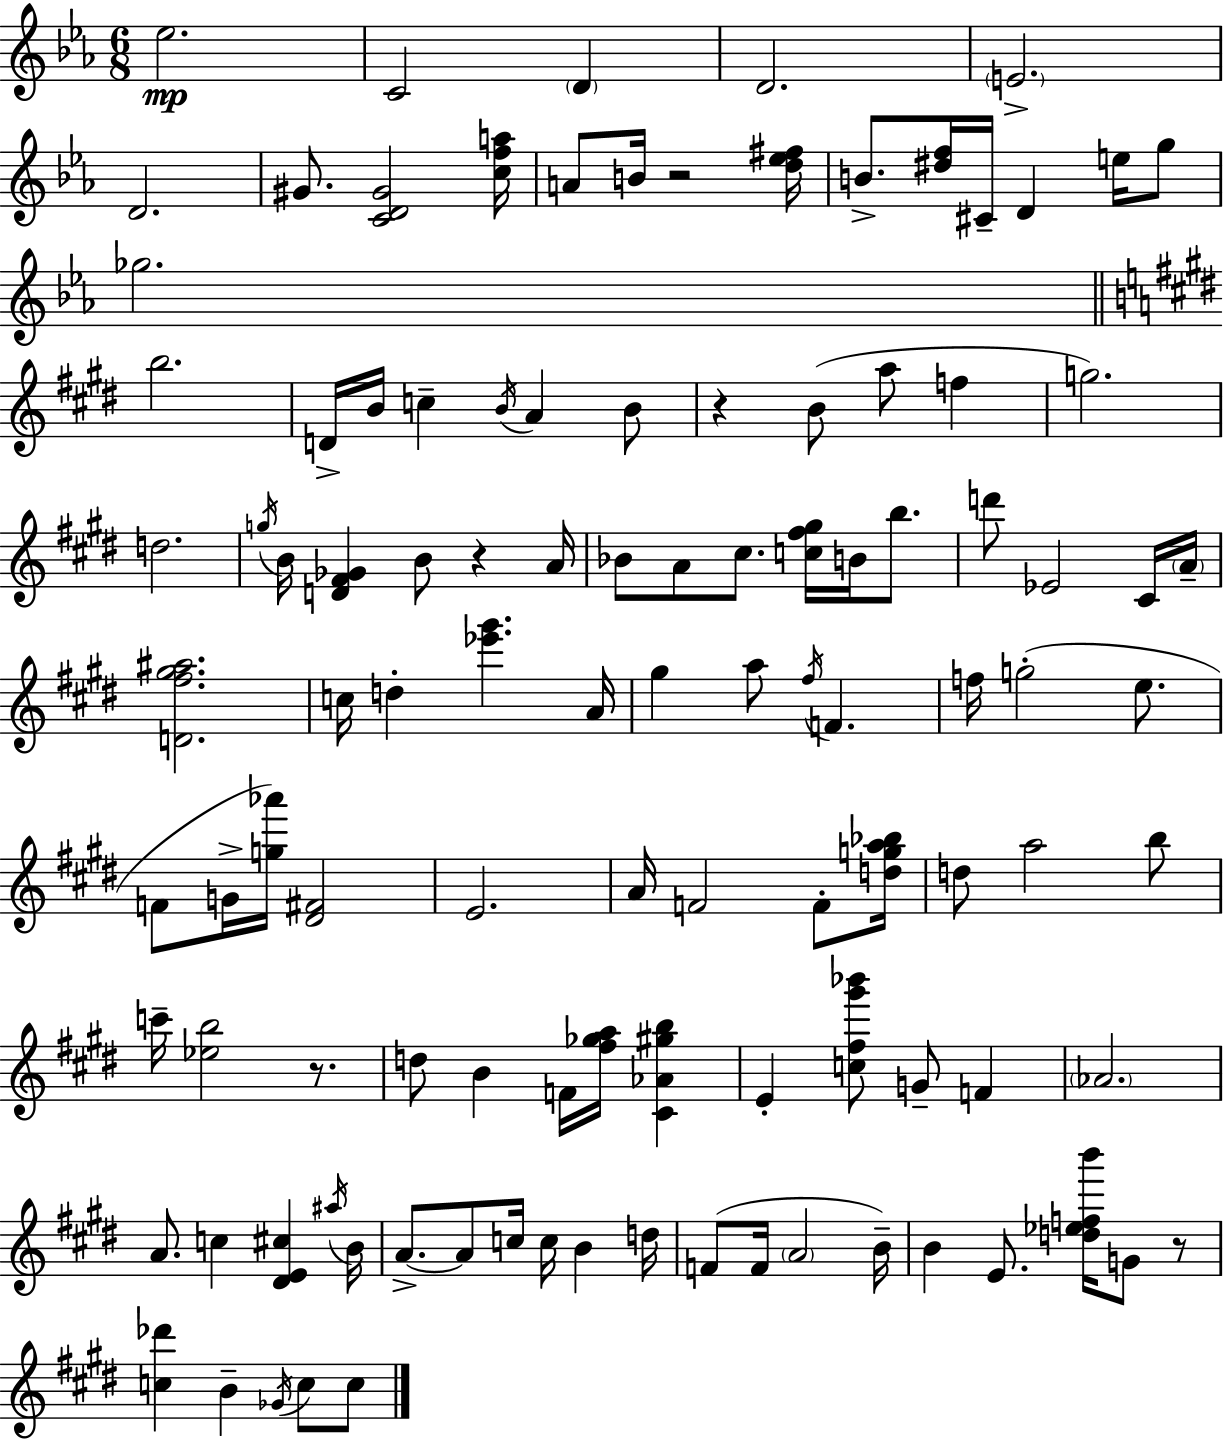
X:1
T:
M:6/8
L:1/8
K:Eb
!mp!e6 | C4 D2 | D6 | !accent!=E6 |
D6 | ^G3/2 [CD^G]4 [cf=a]/2 | =A =B/2 z4 [de^f]/2 | !accent!=B3/2 [^df]/2 !tenuto!^C/2 =D2 =e/2 g |
_g6 ||
K:E
b6 | !accent!=D/2 B/2 !tenuto!=c2 {/B/2} A2 B | z2 (B a =f2 | =g6) |
=d6 | {/=g/2} B/2 [=DF_G]2 B z2 A/2 | _B A c3/2 [=cfg]/2 =B/2 =b3/2 | =d' _E4 C/2 !tenuto!A/2 |
[=Dfg^a]6 | =c/2 .=d2 [_e'g']3 A/2 | g2 a {/f/2} =F3 | =f/2 (.=g4 e3/2 |
=F !accent!=G/2 [=g_a']/2) [D^F]4 | E6 | A/2 =F4 .=F [=d=ga_b]/2 | =d a4 b |
!tenuto!=c'/2 [_eb]4 z3/2 | =d B2 =F/2 [^f_ga]/2 [C_A^gb]2 | .E2 [=cfg'_b'] !tenuto!=G =F2 | _A6 |
A3/2 =c2 [DE^c]2 {/^a/2} B/2 | !accent!A3/2- A =c/2 =c/2 B2 =d/2 | (=F =F/2 A4 !tenuto!B/2) | B2 E3/2 [=d_e=fb']/2 =G z |
[=c_d']2 !tenuto!B2 {/_G/2} =c =c |]